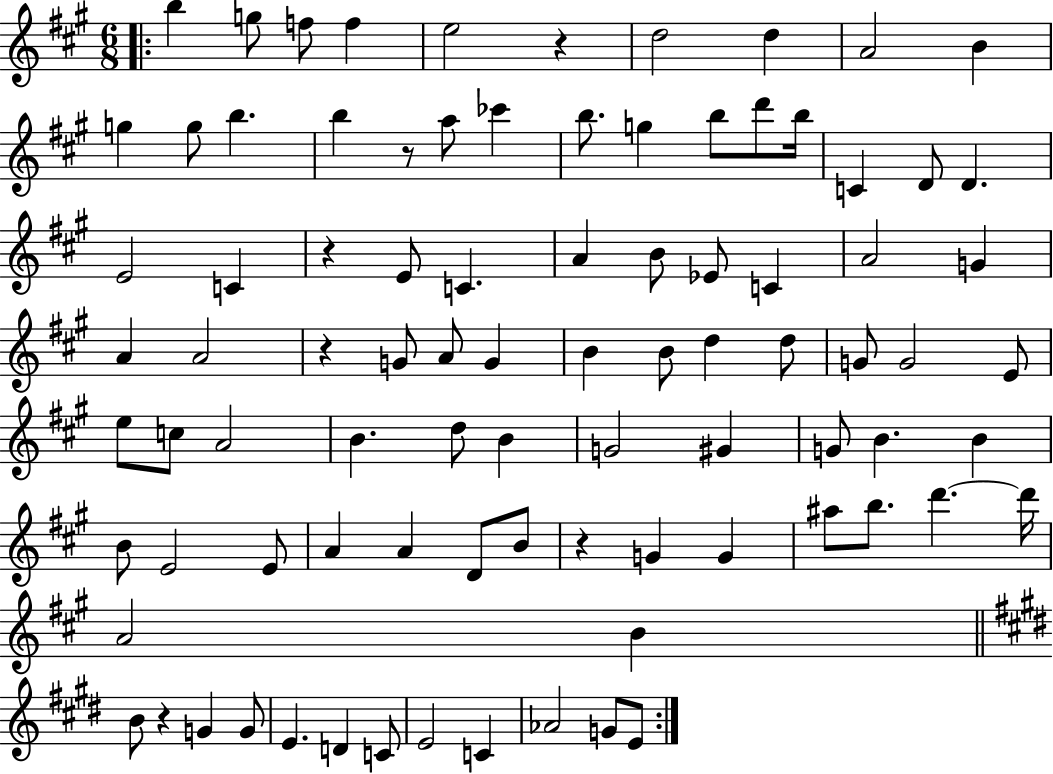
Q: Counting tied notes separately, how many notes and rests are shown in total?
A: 88